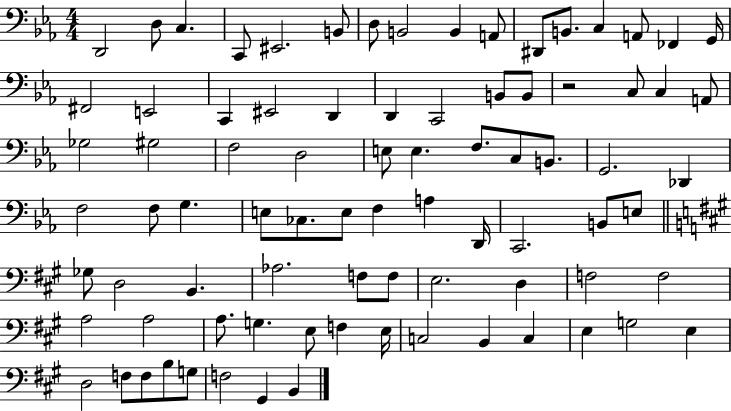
D2/h D3/e C3/q. C2/e E#2/h. B2/e D3/e B2/h B2/q A2/e D#2/e B2/e. C3/q A2/e Fb2/q G2/s F#2/h E2/h C2/q E#2/h D2/q D2/q C2/h B2/e B2/e R/h C3/e C3/q A2/e Gb3/h G#3/h F3/h D3/h E3/e E3/q. F3/e. C3/e B2/e. G2/h. Db2/q F3/h F3/e G3/q. E3/e Cb3/e. E3/e F3/q A3/q D2/s C2/h. B2/e E3/e Gb3/e D3/h B2/q. Ab3/h. F3/e F3/e E3/h. D3/q F3/h F3/h A3/h A3/h A3/e. G3/q. E3/e F3/q E3/s C3/h B2/q C3/q E3/q G3/h E3/q D3/h F3/e F3/e B3/e G3/e F3/h G#2/q B2/q